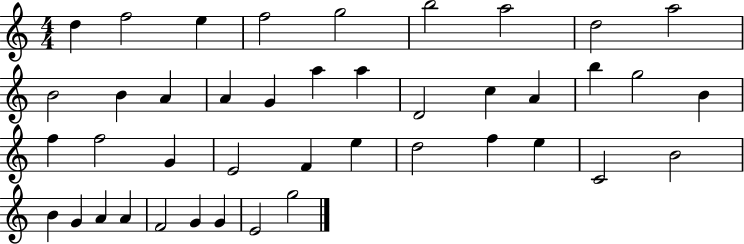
{
  \clef treble
  \numericTimeSignature
  \time 4/4
  \key c \major
  d''4 f''2 e''4 | f''2 g''2 | b''2 a''2 | d''2 a''2 | \break b'2 b'4 a'4 | a'4 g'4 a''4 a''4 | d'2 c''4 a'4 | b''4 g''2 b'4 | \break f''4 f''2 g'4 | e'2 f'4 e''4 | d''2 f''4 e''4 | c'2 b'2 | \break b'4 g'4 a'4 a'4 | f'2 g'4 g'4 | e'2 g''2 | \bar "|."
}